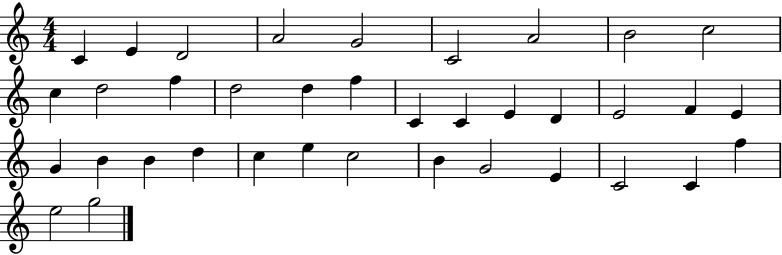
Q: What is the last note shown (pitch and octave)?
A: G5